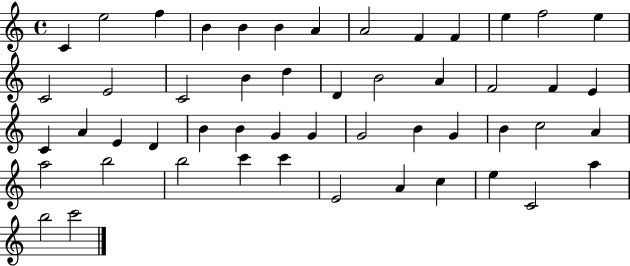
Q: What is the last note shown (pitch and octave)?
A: C6